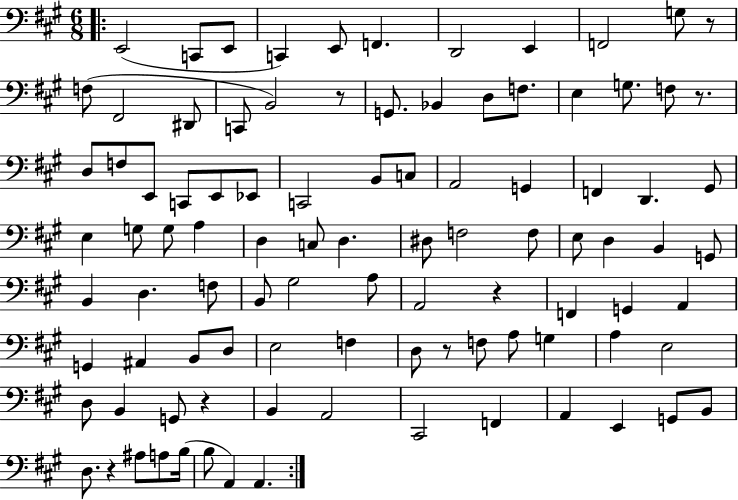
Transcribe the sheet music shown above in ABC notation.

X:1
T:
M:6/8
L:1/8
K:A clef=bass
|: (E,,4 =C,, E,, | =C,,2) E,, =F,,3 | D,,4 E,,2 | =F,,4 =G, z |
(=F, ^F,,4 ^D,, | =C,, B,,4) z | =G,,3/2 _B,,2 D, =F,3/2 | E,2 =G,3/2 =F, z3/2 |
D, =F, E,, =C,, E,, _E,, | =C,,4 B,, =C, | A,,4 =G,,2 | =F,,2 D,,3 G,, |
E,2 =G, =G, A,2 | D,2 =C, D,3 | ^D, =F,4 =F, | E, D,2 B,,2 =G,, |
B,,2 D,3 =F, | B,, G,4 A, | A,,4 z2 | =F,,2 =G,,2 A,,2 |
=G,,2 ^A,,2 B,, D, | E,4 =F,2 | D, z =F, A, =G,2 | A,2 E,4 |
D, B,,2 =G,, z2 | B,,2 A,,4 | C,,4 =F,,2 | A,,2 E,,2 =G,, B,, |
D,3/2 z2 ^A, =A, (B,/2 | B, A,,2) A,,3 :|